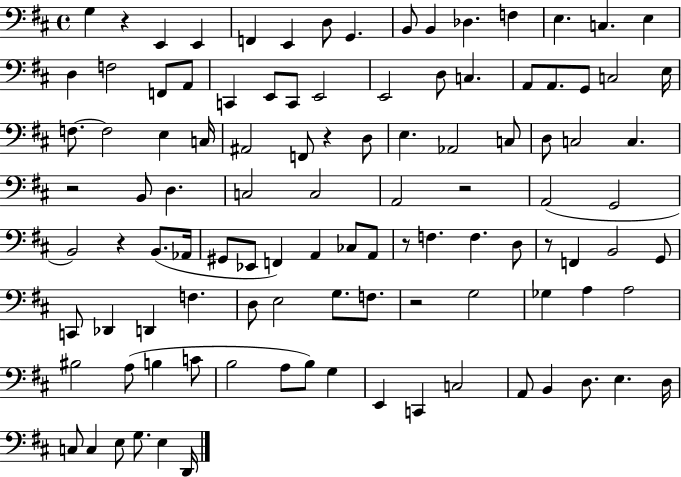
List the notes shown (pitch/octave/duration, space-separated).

G3/q R/q E2/q E2/q F2/q E2/q D3/e G2/q. B2/e B2/q Db3/q. F3/q E3/q. C3/q. E3/q D3/q F3/h F2/e A2/e C2/q E2/e C2/e E2/h E2/h D3/e C3/q. A2/e A2/e. G2/e C3/h E3/s F3/e. F3/h E3/q C3/s A#2/h F2/e R/q D3/e E3/q. Ab2/h C3/e D3/e C3/h C3/q. R/h B2/e D3/q. C3/h C3/h A2/h R/h A2/h G2/h B2/h R/q B2/e. Ab2/s G#2/e Eb2/e F2/q A2/q Cb3/e A2/e R/e F3/q. F3/q. D3/e R/e F2/q B2/h G2/e C2/e Db2/q D2/q F3/q. D3/e E3/h G3/e. F3/e. R/h G3/h Gb3/q A3/q A3/h B#3/h A3/e B3/q C4/e B3/h A3/e B3/e G3/q E2/q C2/q C3/h A2/e B2/q D3/e. E3/q. D3/s C3/e C3/q E3/e G3/e. E3/q D2/s